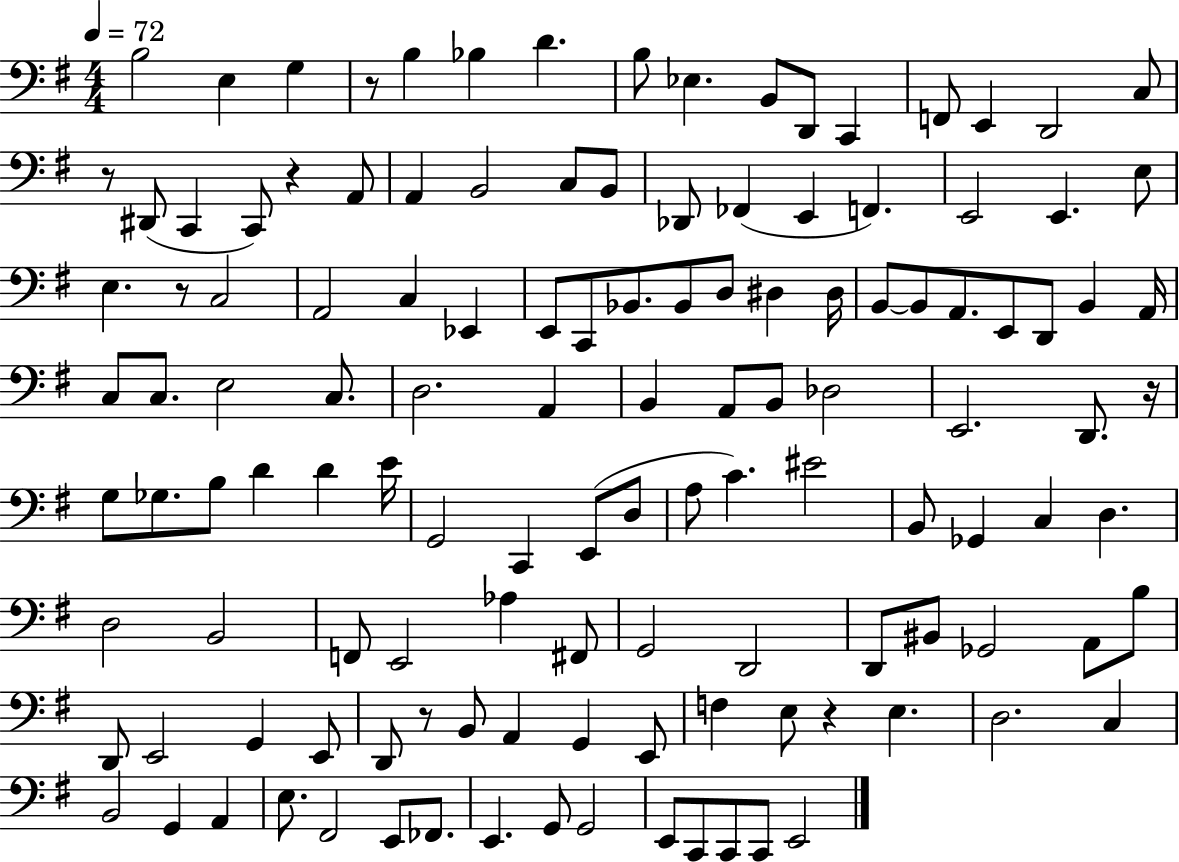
X:1
T:
M:4/4
L:1/8
Q:1/4=72
K:G clef=bass
B,4 E,2 G,2 | z B,2 _B,2 D3 | B, _E,3 B,, D,, C,,2 | =F,, E,,2 D,,4 C, |
z (^D,, C,,2 C,,) z2 A,, | A,,2 B,,4 C, B,, | _D,, (_F,,2 E,,2 =F,,3) | E,,4 E,,3 E, |
E,3 z C,4 | A,,4 C,2 _E,,2 | E,, C,, _B,,3/2 _B,, D, ^D,2 ^D,/2 | B,,- B,, A,,3/2 E,, D,, B,,2 A,,/2 |
C, C,3/2 E,4 C,3/2 | D,6 A,,2 | B,,2 A,, B,, _D,4 | E,,6 D,,3/2 z/2 |
G, _G,3/2 B, D2 D2 E/2 | G,,4 C,,2 (E,, D, | A, C3) ^E4 | B,, _G,,2 C,2 D,3 |
D,4 B,,4 | =F,, E,,4 _A,2 ^F,, | G,,4 D,,4 | D,, ^B,, _G,,4 A,, =B, |
D,, E,,4 G,,2 E,, | D,, z B,, A,,2 G,,2 E,, | =F,2 E, z2 E,3 | D,6 C,2 |
B,,4 G,,2 A,,2 | E,3/2 F,,4 E,, _F,,3/2 | E,,3 G,, G,,4 | E,, C,, C,, C,, E,,4 |]